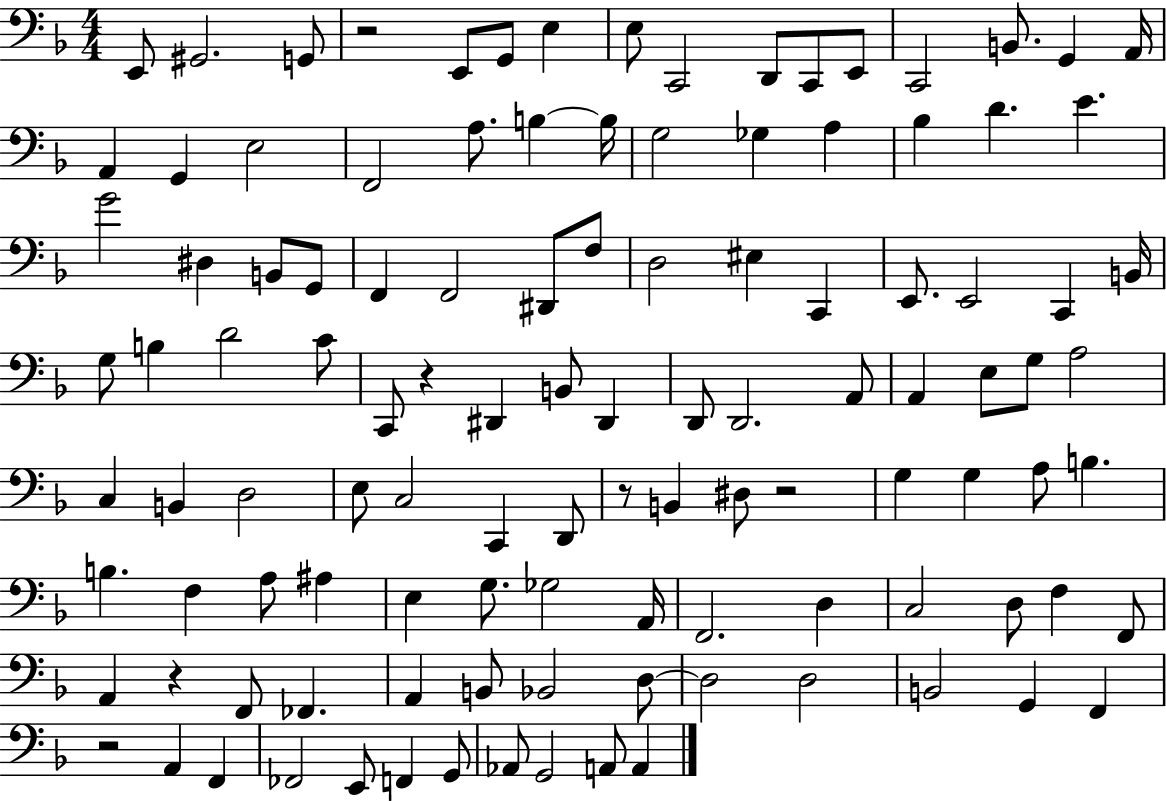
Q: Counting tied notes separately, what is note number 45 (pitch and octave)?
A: B3